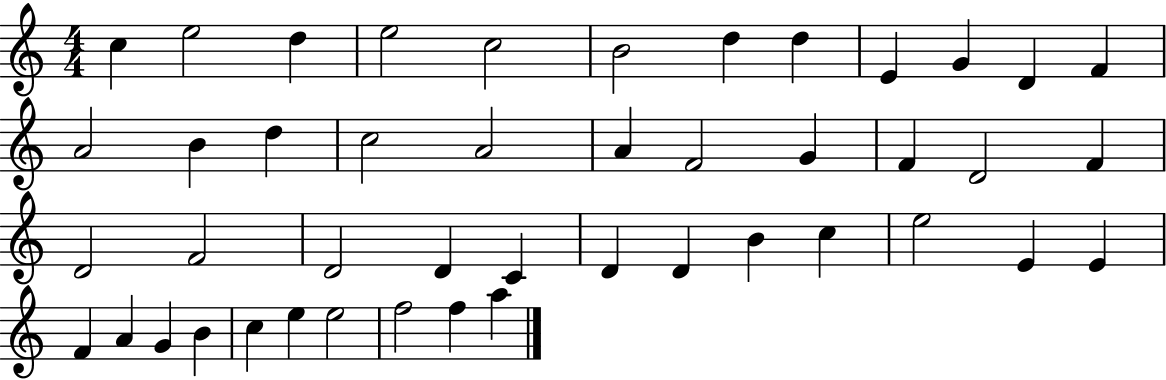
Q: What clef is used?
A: treble